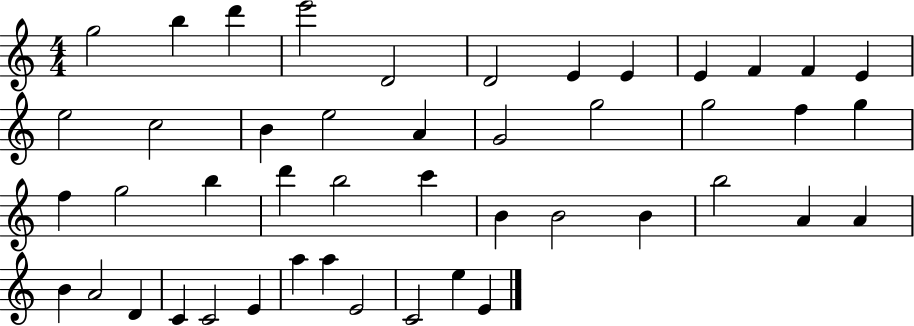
{
  \clef treble
  \numericTimeSignature
  \time 4/4
  \key c \major
  g''2 b''4 d'''4 | e'''2 d'2 | d'2 e'4 e'4 | e'4 f'4 f'4 e'4 | \break e''2 c''2 | b'4 e''2 a'4 | g'2 g''2 | g''2 f''4 g''4 | \break f''4 g''2 b''4 | d'''4 b''2 c'''4 | b'4 b'2 b'4 | b''2 a'4 a'4 | \break b'4 a'2 d'4 | c'4 c'2 e'4 | a''4 a''4 e'2 | c'2 e''4 e'4 | \break \bar "|."
}